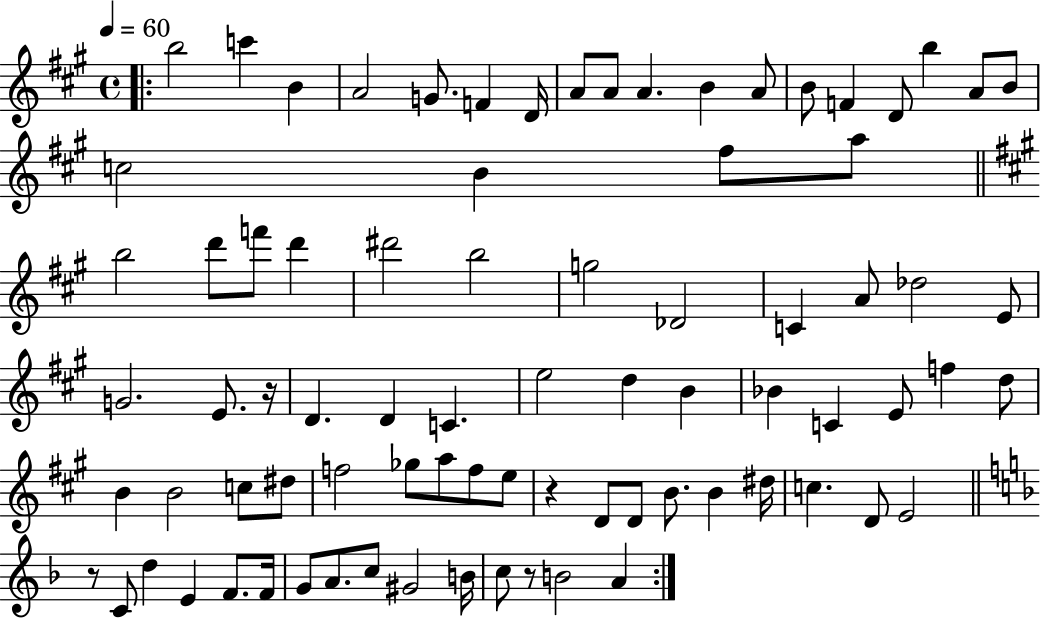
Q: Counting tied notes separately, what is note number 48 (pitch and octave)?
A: B4